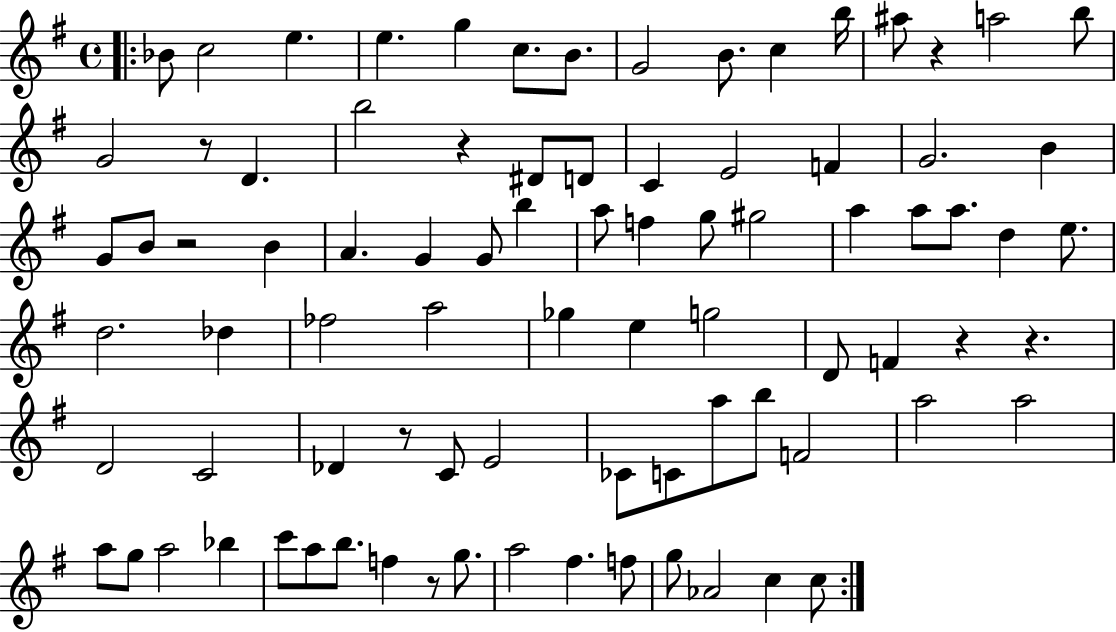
Bb4/e C5/h E5/q. E5/q. G5/q C5/e. B4/e. G4/h B4/e. C5/q B5/s A#5/e R/q A5/h B5/e G4/h R/e D4/q. B5/h R/q D#4/e D4/e C4/q E4/h F4/q G4/h. B4/q G4/e B4/e R/h B4/q A4/q. G4/q G4/e B5/q A5/e F5/q G5/e G#5/h A5/q A5/e A5/e. D5/q E5/e. D5/h. Db5/q Fb5/h A5/h Gb5/q E5/q G5/h D4/e F4/q R/q R/q. D4/h C4/h Db4/q R/e C4/e E4/h Cb4/e C4/e A5/e B5/e F4/h A5/h A5/h A5/e G5/e A5/h Bb5/q C6/e A5/e B5/e. F5/q R/e G5/e. A5/h F#5/q. F5/e G5/e Ab4/h C5/q C5/e